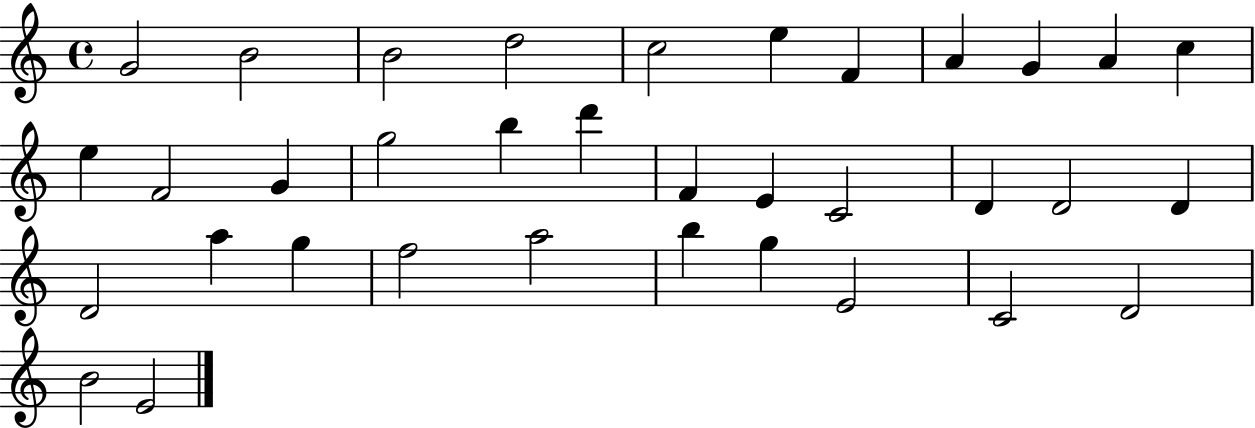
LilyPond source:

{
  \clef treble
  \time 4/4
  \defaultTimeSignature
  \key c \major
  g'2 b'2 | b'2 d''2 | c''2 e''4 f'4 | a'4 g'4 a'4 c''4 | \break e''4 f'2 g'4 | g''2 b''4 d'''4 | f'4 e'4 c'2 | d'4 d'2 d'4 | \break d'2 a''4 g''4 | f''2 a''2 | b''4 g''4 e'2 | c'2 d'2 | \break b'2 e'2 | \bar "|."
}